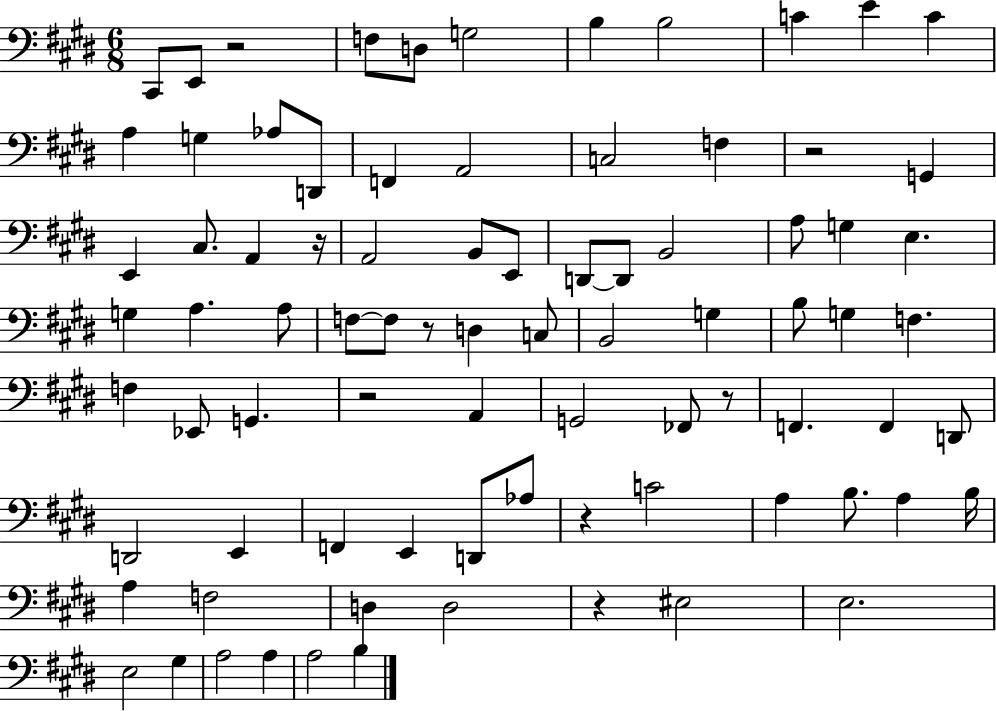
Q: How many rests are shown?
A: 8